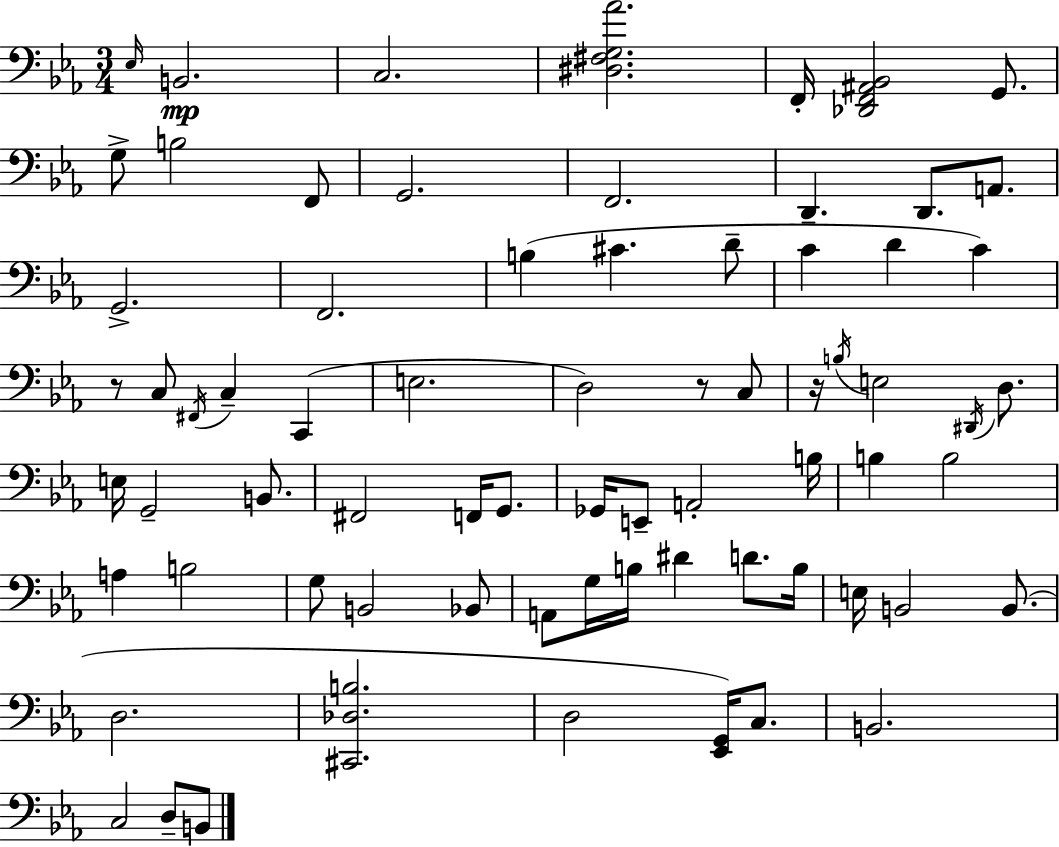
{
  \clef bass
  \numericTimeSignature
  \time 3/4
  \key c \minor
  \grace { ees16 }\mp b,2. | c2. | <dis fis g aes'>2. | f,16-. <des, f, ais, bes,>2 g,8. | \break g8-> b2 f,8 | g,2. | f,2. | d,4.-- d,8. a,8. | \break g,2.-> | f,2. | b4( cis'4. d'8-- | c'4 d'4 c'4) | \break r8 c8 \acciaccatura { fis,16 } c4-- c,4( | e2. | d2) r8 c8 | r16 \acciaccatura { b16 } e2 \acciaccatura { dis,16 } d8. | \break e16 g,2-- b,8. | fis,2 f,16 g,8. | ges,16 e,8-- a,2-. b16 | b4 b2 | \break a4 b2 | g8 b,2 bes,8 | a,8 g16 b16 dis'4 d'8. b16 | e16 b,2 b,8.( | \break d2. | <cis, des b>2. | d2 <ees, g,>16) c8. | b,2. | \break c2 d8-- b,8 | \bar "|."
}